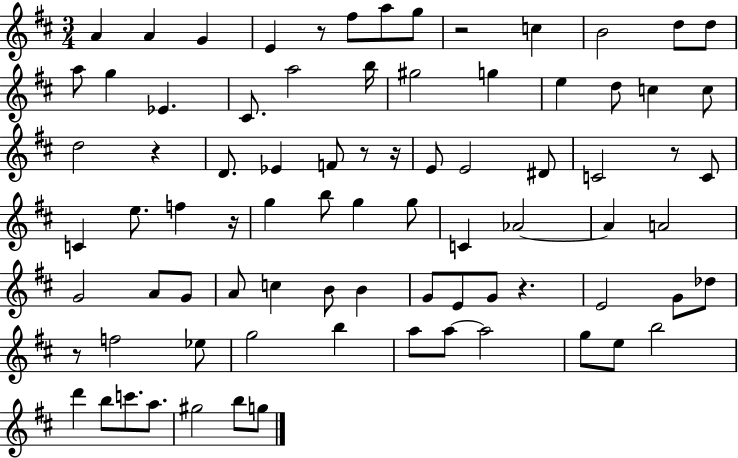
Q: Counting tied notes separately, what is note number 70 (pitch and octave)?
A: A5